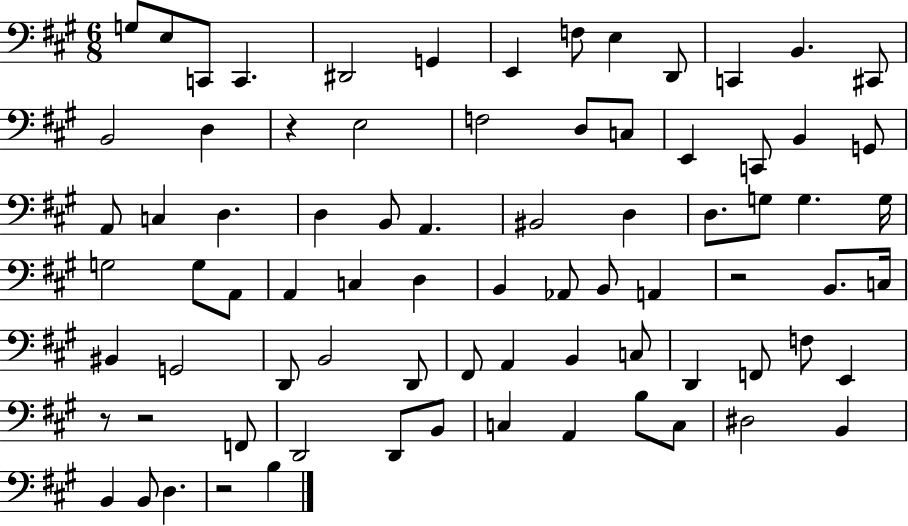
G3/e E3/e C2/e C2/q. D#2/h G2/q E2/q F3/e E3/q D2/e C2/q B2/q. C#2/e B2/h D3/q R/q E3/h F3/h D3/e C3/e E2/q C2/e B2/q G2/e A2/e C3/q D3/q. D3/q B2/e A2/q. B#2/h D3/q D3/e. G3/e G3/q. G3/s G3/h G3/e A2/e A2/q C3/q D3/q B2/q Ab2/e B2/e A2/q R/h B2/e. C3/s B#2/q G2/h D2/e B2/h D2/e F#2/e A2/q B2/q C3/e D2/q F2/e F3/e E2/q R/e R/h F2/e D2/h D2/e B2/e C3/q A2/q B3/e C3/e D#3/h B2/q B2/q B2/e D3/q. R/h B3/q